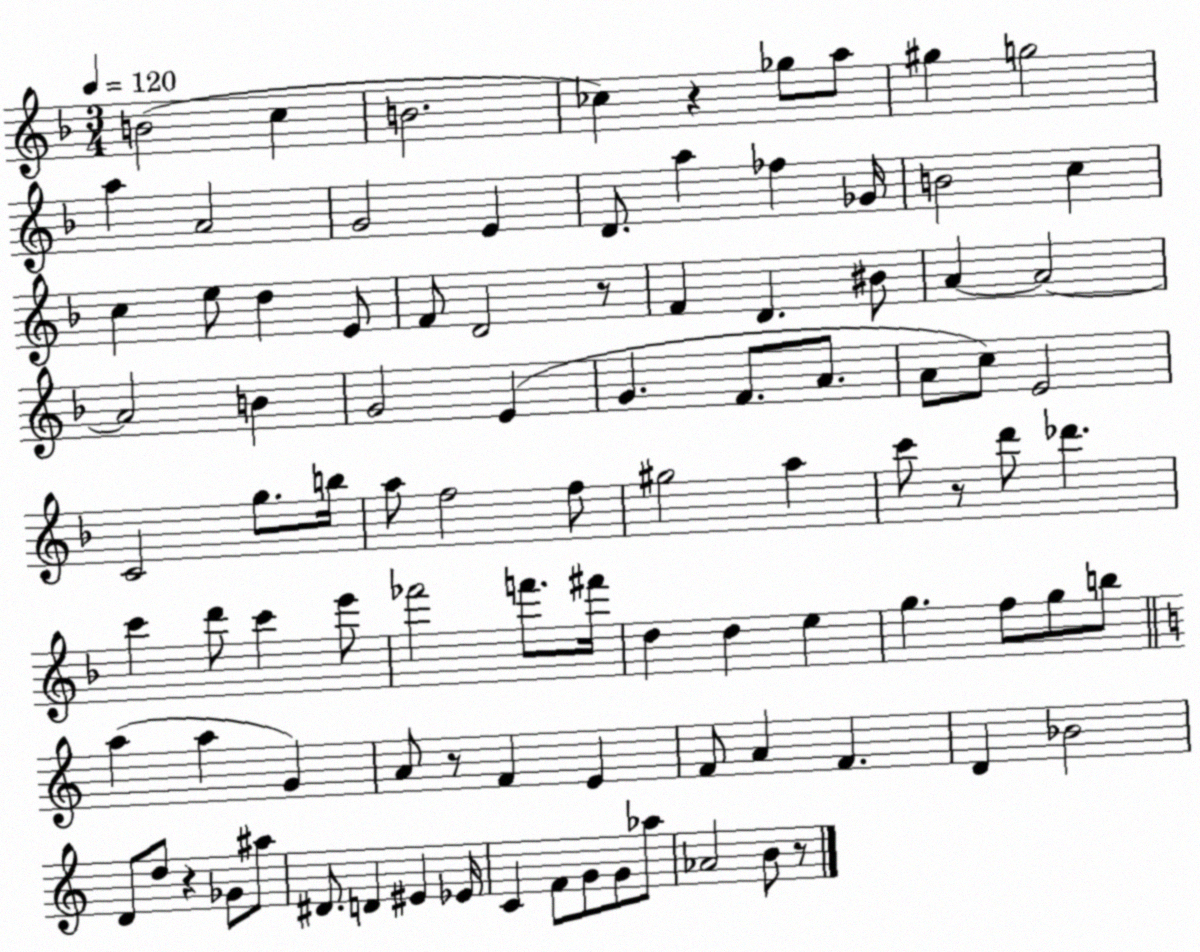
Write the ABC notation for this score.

X:1
T:
M:3/4
L:1/8
Q:1/4=120
K:F
(=B4 c2 | =B6 | _c2) z2 _g a | ^g2 =g4 |
a2 A4 | G4 E2 | D3/2 a2 _f2 _G/2 | =B4 c2 |
c2 e d2 E | F D4 z | F2 D3 ^B | A2- A4- |
A4 =B2 | G4 (E2 | G3 F3/2 A3/2 | A c) E4 |
C4 g3/2 =b/2 | a f4 f | ^g4 a2 | c' z d' _d'3 |
c'2 d' c'2 e' | _f'4 =f'3/2 ^f'/2 | d2 d2 e2 | g3 f g =b ||
K:C
(a2 a2 G2) | A z F2 E2 | F A2 F3 | D2 _B4 |
D d z2 _G ^a | ^D3/2 =D2 ^E2 _E/2 | C2 F G G _a | _A4 B z |]